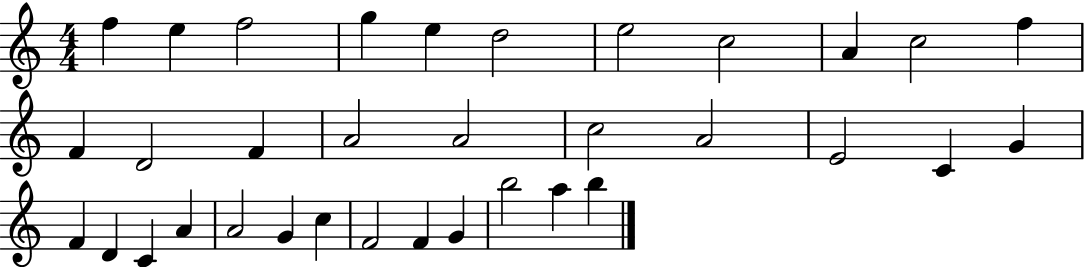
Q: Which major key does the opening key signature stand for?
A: C major